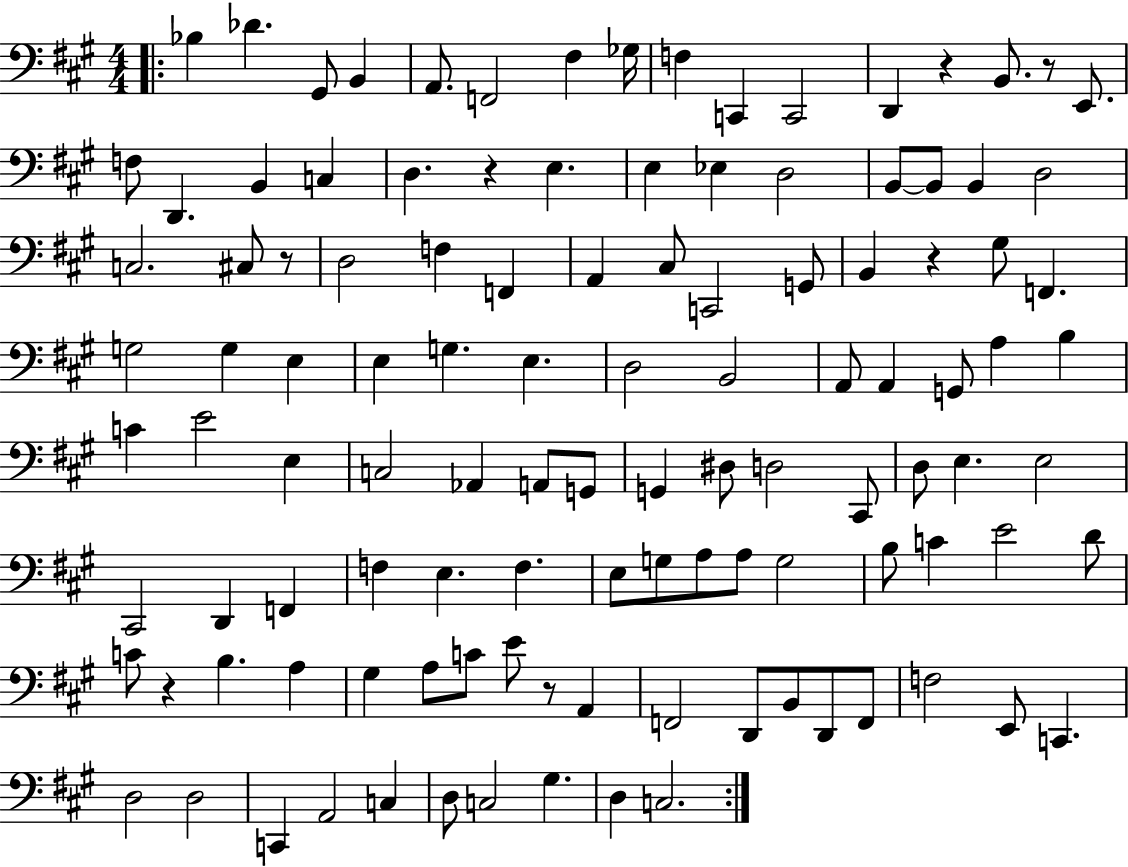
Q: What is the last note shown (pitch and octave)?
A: C3